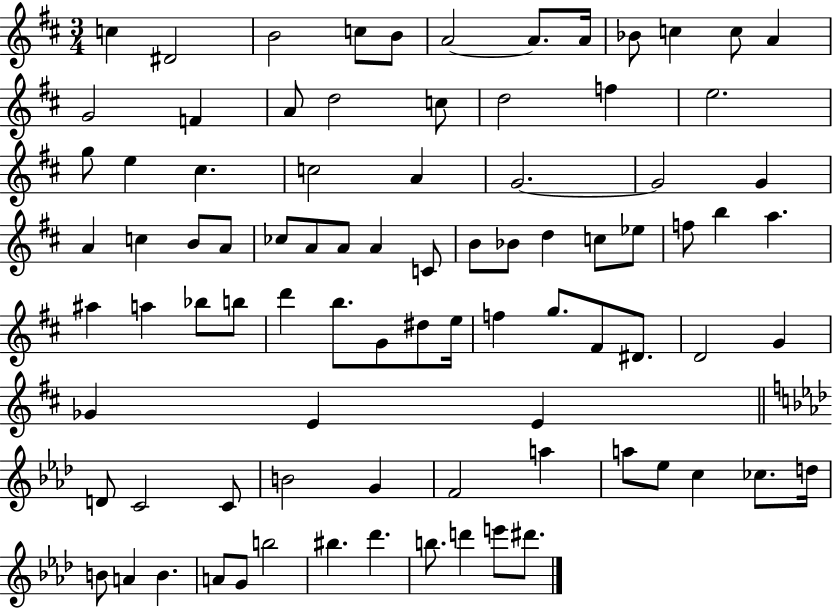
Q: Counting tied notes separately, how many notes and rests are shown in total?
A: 87